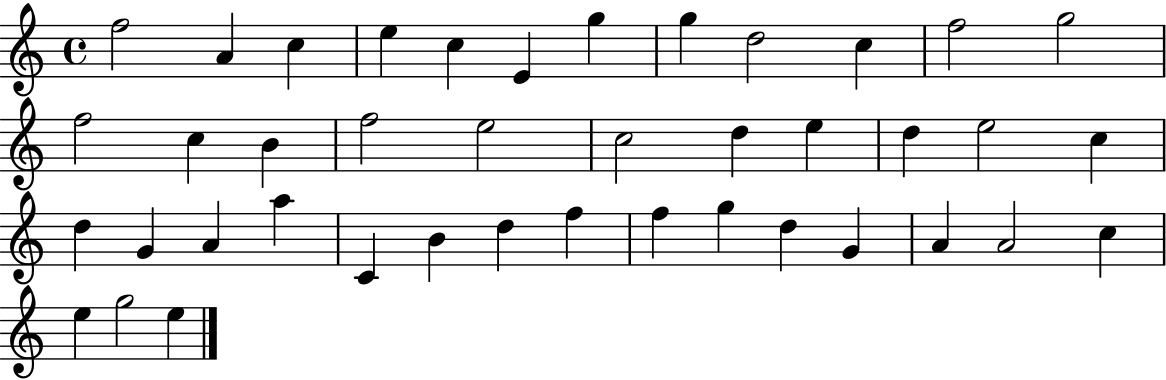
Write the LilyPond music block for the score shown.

{
  \clef treble
  \time 4/4
  \defaultTimeSignature
  \key c \major
  f''2 a'4 c''4 | e''4 c''4 e'4 g''4 | g''4 d''2 c''4 | f''2 g''2 | \break f''2 c''4 b'4 | f''2 e''2 | c''2 d''4 e''4 | d''4 e''2 c''4 | \break d''4 g'4 a'4 a''4 | c'4 b'4 d''4 f''4 | f''4 g''4 d''4 g'4 | a'4 a'2 c''4 | \break e''4 g''2 e''4 | \bar "|."
}